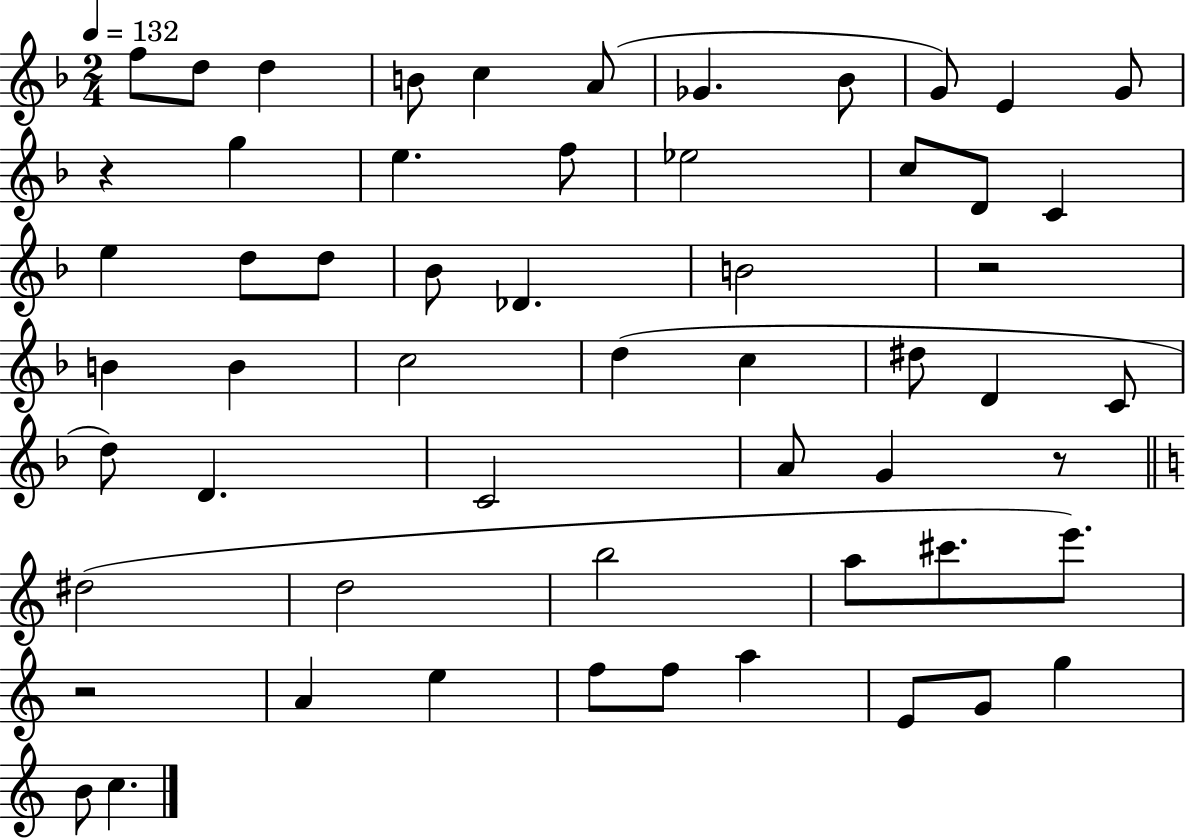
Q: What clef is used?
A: treble